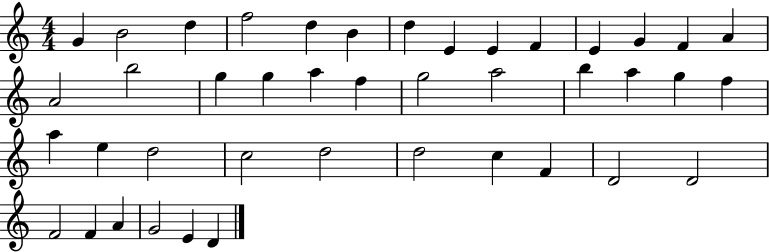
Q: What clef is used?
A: treble